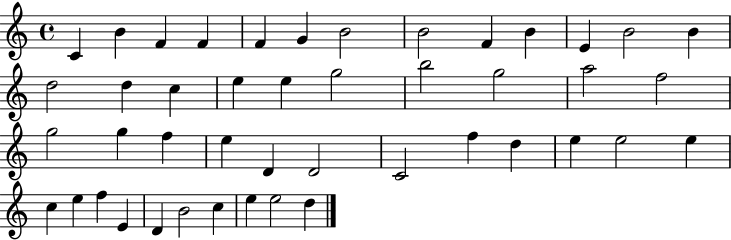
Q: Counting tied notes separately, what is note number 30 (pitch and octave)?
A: C4